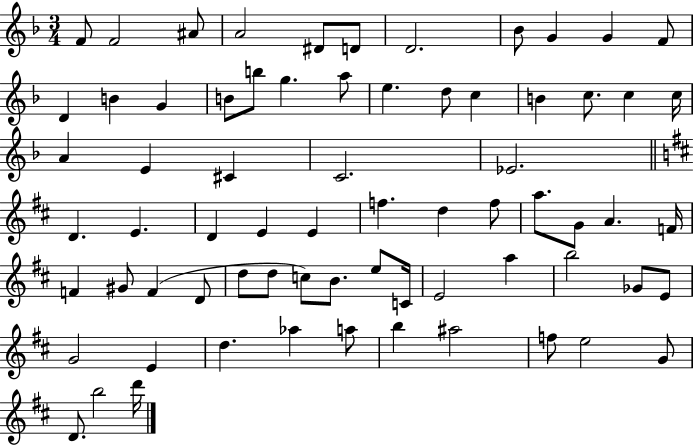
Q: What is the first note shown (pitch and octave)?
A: F4